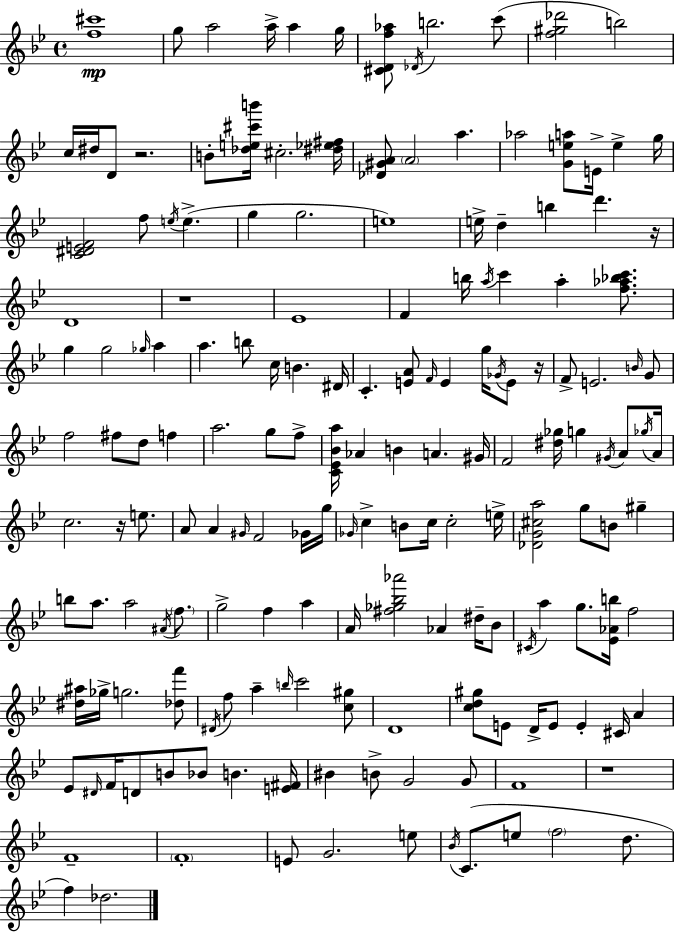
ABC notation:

X:1
T:
M:C
L:1/8
K:Bb
!mp![f^c']8 | g a4 !accent!a/2 a2 g/2 | [^CDf_a] {/_D/2} =b6 (=c' | [f^g_d']4 =b4) |
c/2 ^d/2 =D z6 | .=B [_d=e^c'=b']/2 .^c6 [^d_e^f]/2 | [_D^GA] A4 a3 | _a4 [G=e=a] !accent!=E/2 !accent!=e2 g/2 |
[C^D=EF]4 f {/=e/2} (!accent!=e3 | g2 g6 | =e8) | !accent!=e/2 !tenuto!d2 =b2 d'3 z/2 |
D8 | z8 | E8 | F2 =b/2 {/a/2} c'2 .a2 [f_a_bc']3/2 |
g2 g4 {_g/2} a2 | a3 =b c/2 =B3 ^D/2 | .C3 [=EA] {F/2} =E2 g/2 {/_G/2} =E z/2 | !accent!F =E6 {=B/2} G |
f4 ^f d =f2 | a6 g !accent!f | [CEBa]/2 _A2 =B2 =A3 ^G/2 | F4 [^d_g]/2 =g2 {/^G/2} A {/_g/2} A/2 |
c6 z/2 =e3/2 | A A2 {^G/2} F4 _G/2 =g/2 | {_G/2} !accent!c2 =B c/2 .c4 !accent!=e/2 | [_DG^ca]4 g =B !tenuto!^g2 |
=b a3/2 a4 {/^A/2} f3/2 | !accent!g4 f2 a2 | A/2 [^f_gb_a']4 _A2 !tenuto!^d/2 B | {/^C/2} a2 g3/2 [E_A=b]/2 f4 |
[^d^a]/2 !accent!_g/2 =g6 [_df'] | {/^D/2} f !tenuto!a2 {=b/2} c'4 [c^g] | D8 | [cd^g] =E !accent!D/2 =E .=E2 ^C/2 A2 |
E {^D/2} F/2 =D =B _B =B3 [=E^F]/2 | ^B2 !accent!=B G4 G | F8 | z8 |
!tenuto!F8 | .F8 | =E G6 =e | {/B/2} (C3/2 =e f4 d3/2 |
f2) _d6 |]